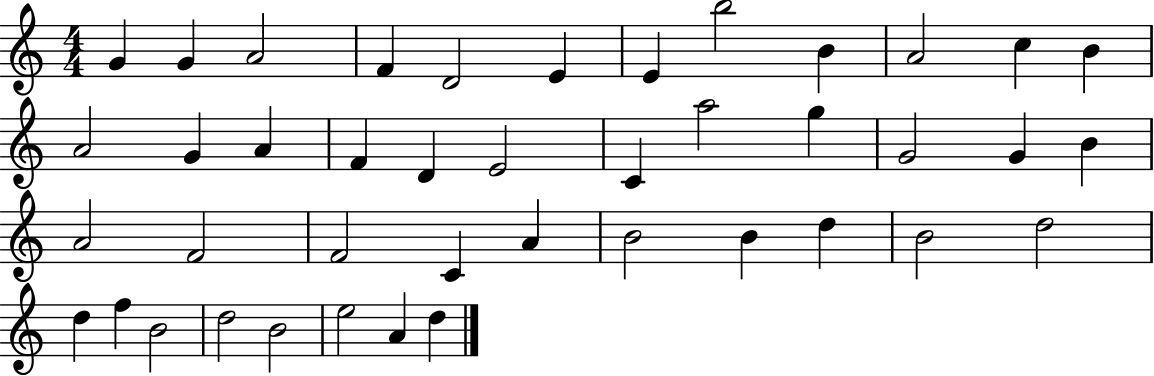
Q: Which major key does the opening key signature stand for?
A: C major